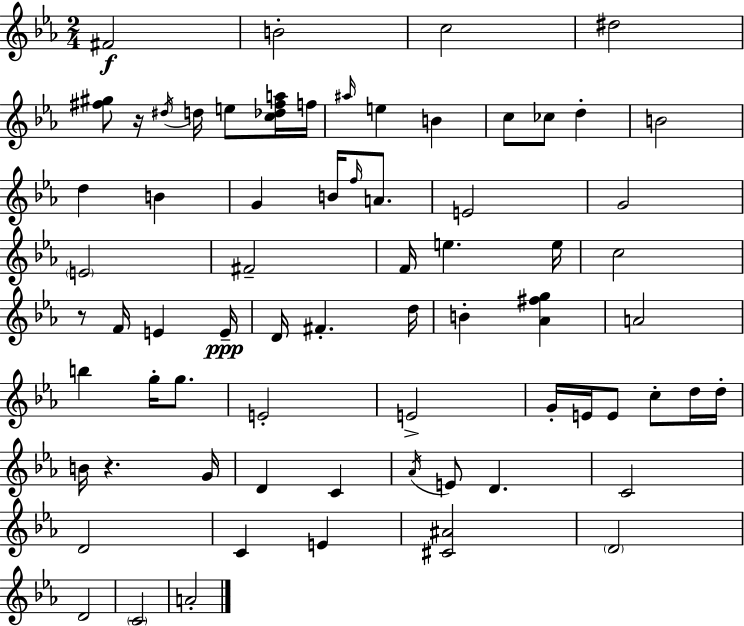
{
  \clef treble
  \numericTimeSignature
  \time 2/4
  \key ees \major
  fis'2\f | b'2-. | c''2 | dis''2 | \break <fis'' gis''>8 r16 \acciaccatura { dis''16 } d''16 e''8 <c'' des'' fis'' a''>16 f''16 | \grace { ais''16 } e''4 b'4 | c''8 ces''8 d''4-. | b'2 | \break d''4 b'4 | g'4 b'16 \grace { f''16 } a'8. | e'2 | g'2 | \break \parenthesize e'2 | fis'2-- | f'16 e''4. e''16 | c''2 | \break r8 f'16 e'4 e'16--\ppp | d'16 fis'4.-. d''16 | b'4-. <aes' fis'' g''>4 | a'2 | \break b''4 g''16-. g''8. | e'2-. | e'2-> | g'16-. e'16 e'8 c''8-. d''16 d''16-. | \break b'16 r4. g'16 | d'4 c'4 | \acciaccatura { aes'16 } e'8 d'4. | c'2 | \break d'2 | c'4 e'4 | <cis' ais'>2 | \parenthesize d'2 | \break d'2 | \parenthesize c'2 | a'2-. | \bar "|."
}